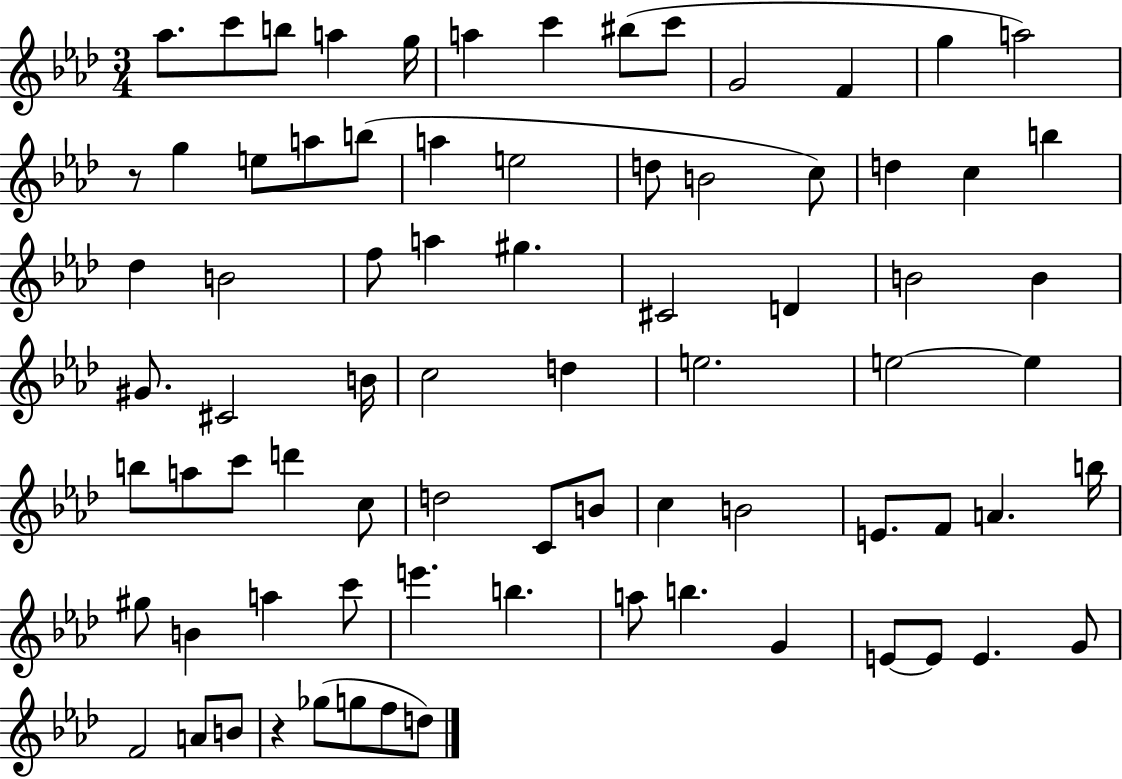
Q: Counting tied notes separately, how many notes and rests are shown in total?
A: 78